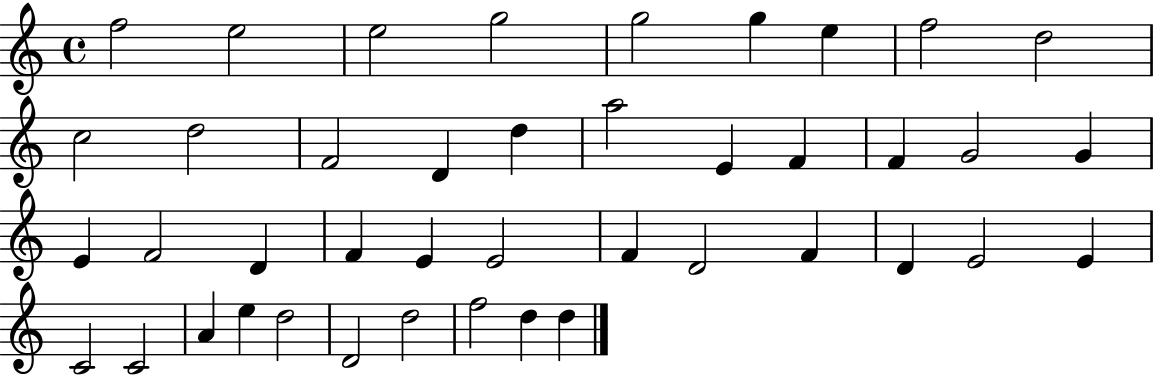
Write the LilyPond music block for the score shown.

{
  \clef treble
  \time 4/4
  \defaultTimeSignature
  \key c \major
  f''2 e''2 | e''2 g''2 | g''2 g''4 e''4 | f''2 d''2 | \break c''2 d''2 | f'2 d'4 d''4 | a''2 e'4 f'4 | f'4 g'2 g'4 | \break e'4 f'2 d'4 | f'4 e'4 e'2 | f'4 d'2 f'4 | d'4 e'2 e'4 | \break c'2 c'2 | a'4 e''4 d''2 | d'2 d''2 | f''2 d''4 d''4 | \break \bar "|."
}